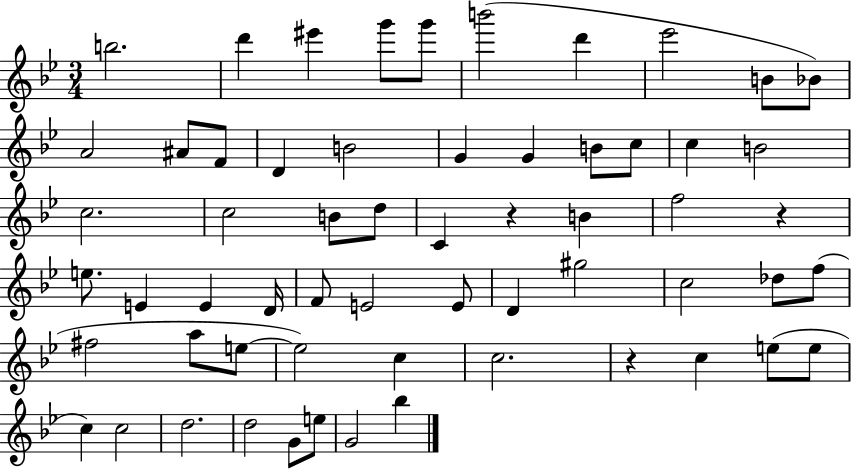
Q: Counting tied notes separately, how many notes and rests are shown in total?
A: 60